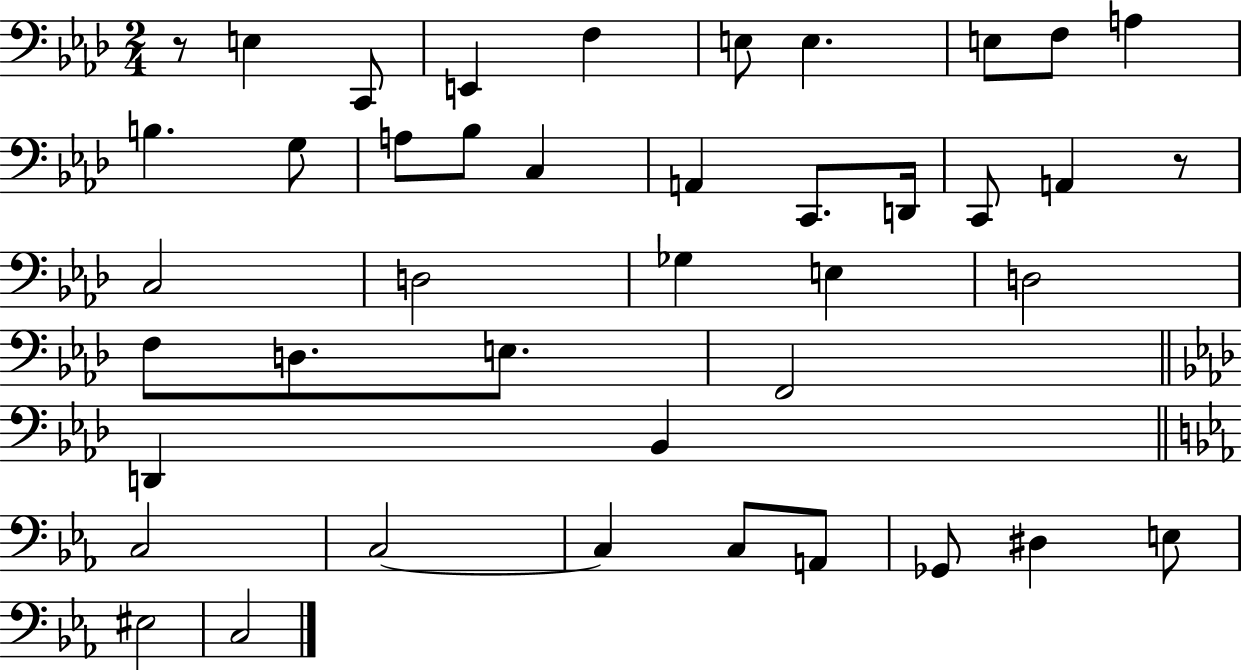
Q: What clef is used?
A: bass